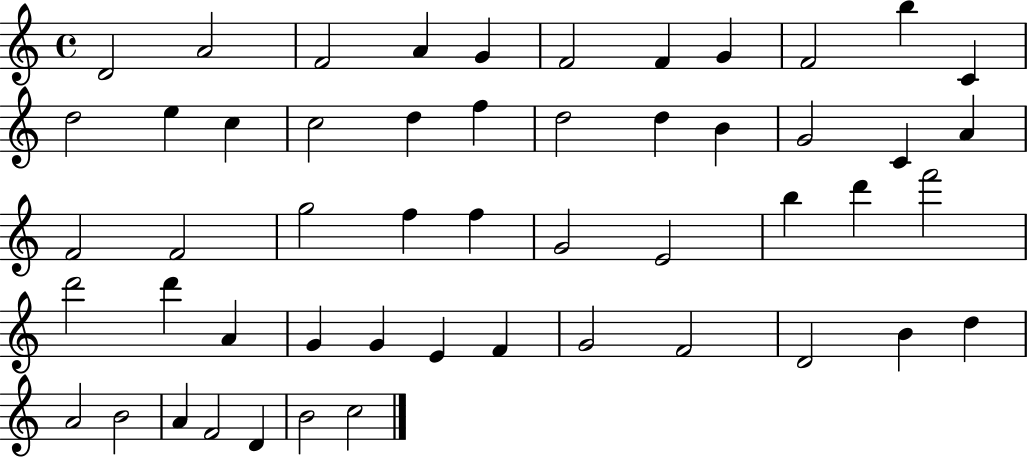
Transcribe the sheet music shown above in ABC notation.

X:1
T:
M:C
L:1/8
K:C
D4 A4 | F4 A2 G2 | F4 F2 G2 | F4 b2 C2 |
d4 e2 c2 | c4 d2 f2 | d4 d2 B2 | G4 C2 A2 |
F4 F4 | g4 f2 f2 | G4 E4 | b2 d'2 f'4 |
d'4 d'2 A2 | G2 G2 E2 F2 | G4 F4 | D4 B2 d2 |
A4 B4 | A2 F4 D2 | B4 c4 |]